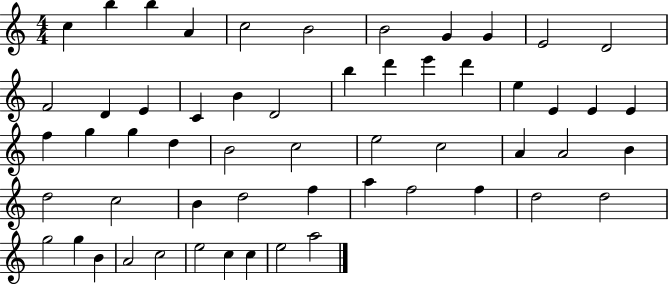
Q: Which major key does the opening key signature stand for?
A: C major